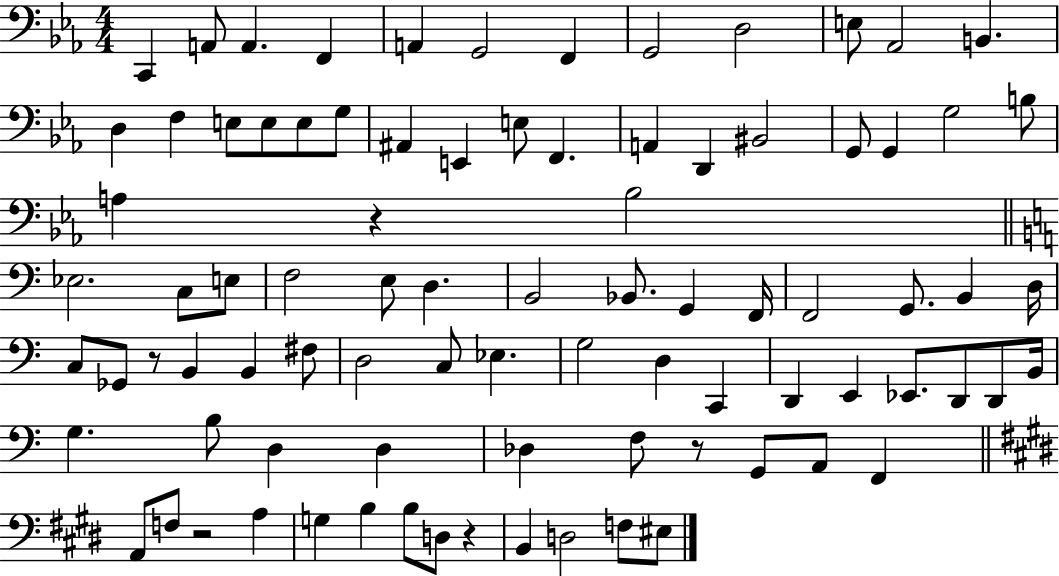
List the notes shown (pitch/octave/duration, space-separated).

C2/q A2/e A2/q. F2/q A2/q G2/h F2/q G2/h D3/h E3/e Ab2/h B2/q. D3/q F3/q E3/e E3/e E3/e G3/e A#2/q E2/q E3/e F2/q. A2/q D2/q B#2/h G2/e G2/q G3/h B3/e A3/q R/q Bb3/h Eb3/h. C3/e E3/e F3/h E3/e D3/q. B2/h Bb2/e. G2/q F2/s F2/h G2/e. B2/q D3/s C3/e Gb2/e R/e B2/q B2/q F#3/e D3/h C3/e Eb3/q. G3/h D3/q C2/q D2/q E2/q Eb2/e. D2/e D2/e B2/s G3/q. B3/e D3/q D3/q Db3/q F3/e R/e G2/e A2/e F2/q A2/e F3/e R/h A3/q G3/q B3/q B3/e D3/e R/q B2/q D3/h F3/e E#3/e